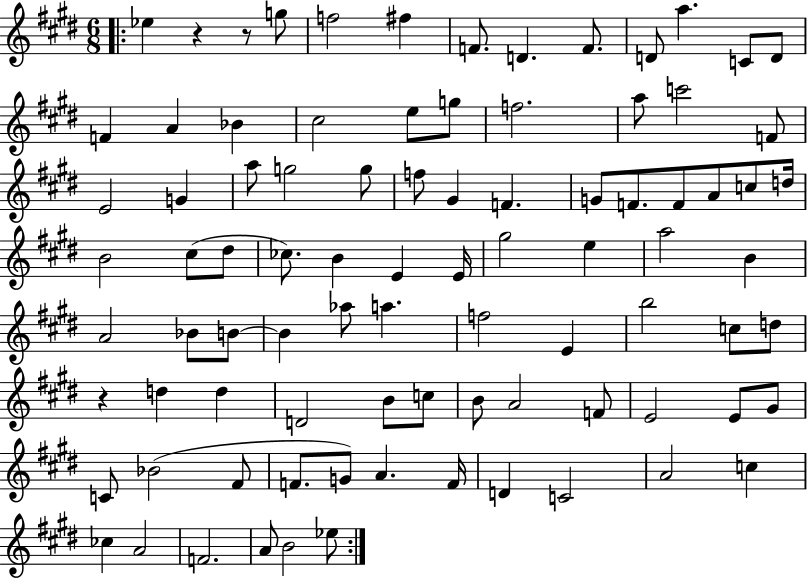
Eb5/q R/q R/e G5/e F5/h F#5/q F4/e. D4/q. F4/e. D4/e A5/q. C4/e D4/e F4/q A4/q Bb4/q C#5/h E5/e G5/e F5/h. A5/e C6/h F4/e E4/h G4/q A5/e G5/h G5/e F5/e G#4/q F4/q. G4/e F4/e. F4/e A4/e C5/e D5/s B4/h C#5/e D#5/e Cb5/e. B4/q E4/q E4/s G#5/h E5/q A5/h B4/q A4/h Bb4/e B4/e B4/q Ab5/e A5/q. F5/h E4/q B5/h C5/e D5/e R/q D5/q D5/q D4/h B4/e C5/e B4/e A4/h F4/e E4/h E4/e G#4/e C4/e Bb4/h F#4/e F4/e. G4/e A4/q. F4/s D4/q C4/h A4/h C5/q Cb5/q A4/h F4/h. A4/e B4/h Eb5/e